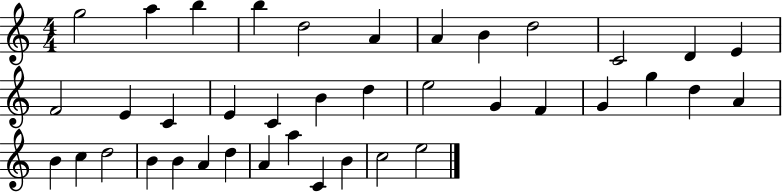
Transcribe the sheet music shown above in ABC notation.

X:1
T:
M:4/4
L:1/8
K:C
g4 a2 b2 | b2 d4 A2 | A2 B2 d4 | C4 D2 E2 |
F4 E2 C2 | E2 C2 B2 d2 | e4 G2 F2 | G2 g2 d2 A2 |
B2 c2 d4 | B2 B2 A2 d2 | A2 a2 C2 B2 | c4 e4 |]